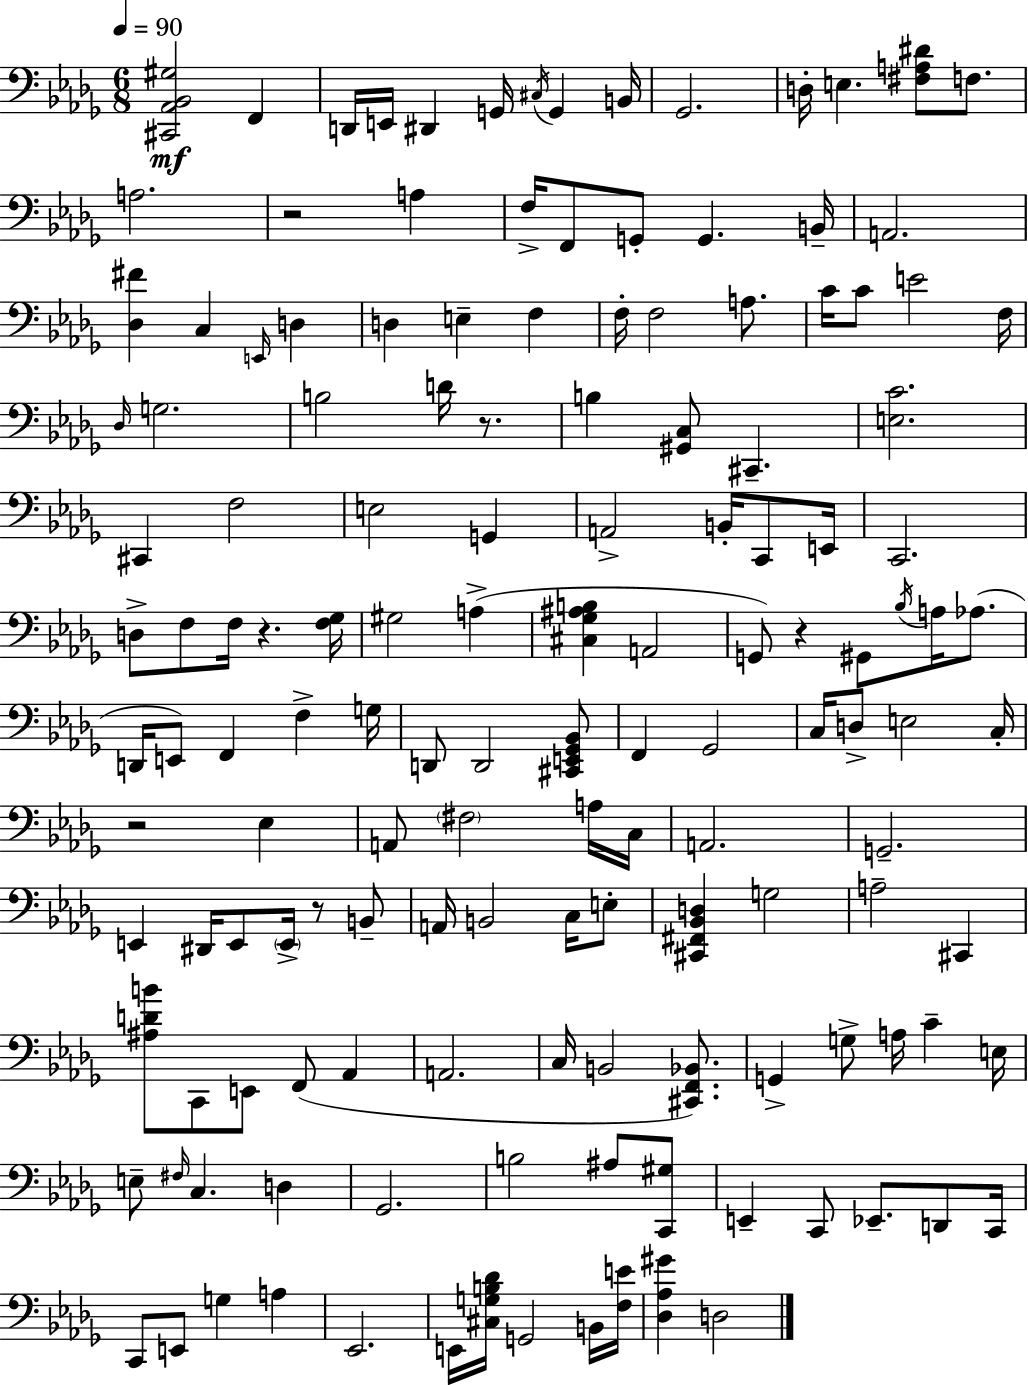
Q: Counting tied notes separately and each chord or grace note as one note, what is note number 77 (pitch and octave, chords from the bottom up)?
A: C3